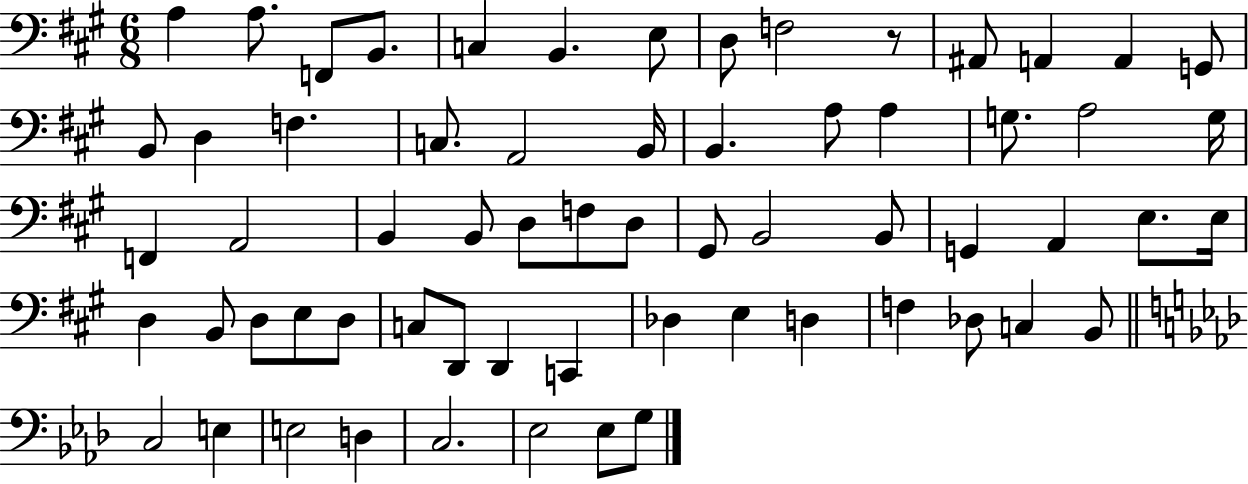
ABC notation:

X:1
T:
M:6/8
L:1/8
K:A clef=bass
A,2 A,3/2 =F,, B,,3/2 | =C,2 B,,3 E, | D, =F,4 z | ^A,, =A,,2 =A,,2 =G,, |
B,, D,2 =F,3 | =C,3/2 A,,4 B,,/2 | B,,3 A, A,2 | =G,3/2 A,4 =G,/2 |
=F,,2 A,,4 | B,,2 B,, D, =F, D, | G,, B,,4 B,, | =G,,2 A,,2 E,3/2 E,/2 |
D,2 B,, D, E, D, | =C, D,, D,,2 =C,,2 | _D,2 E,2 =D,2 | =F,2 _D, =C,2 B,, ||
K:Fm clef=bass
C,4 =E,2 | =E,4 =D,2 | C,6 | E,4 E, G, |]